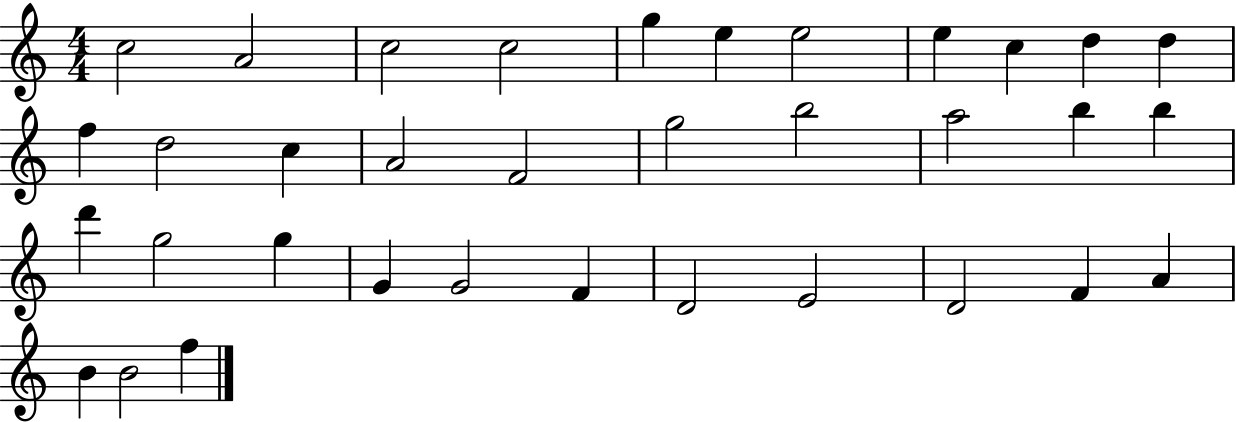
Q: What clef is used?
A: treble